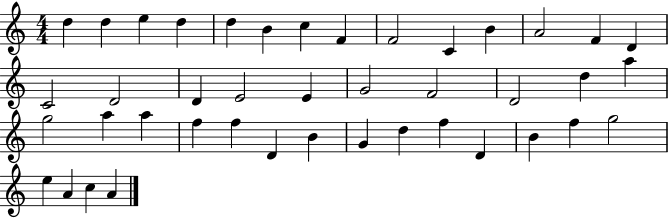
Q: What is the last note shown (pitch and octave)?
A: A4